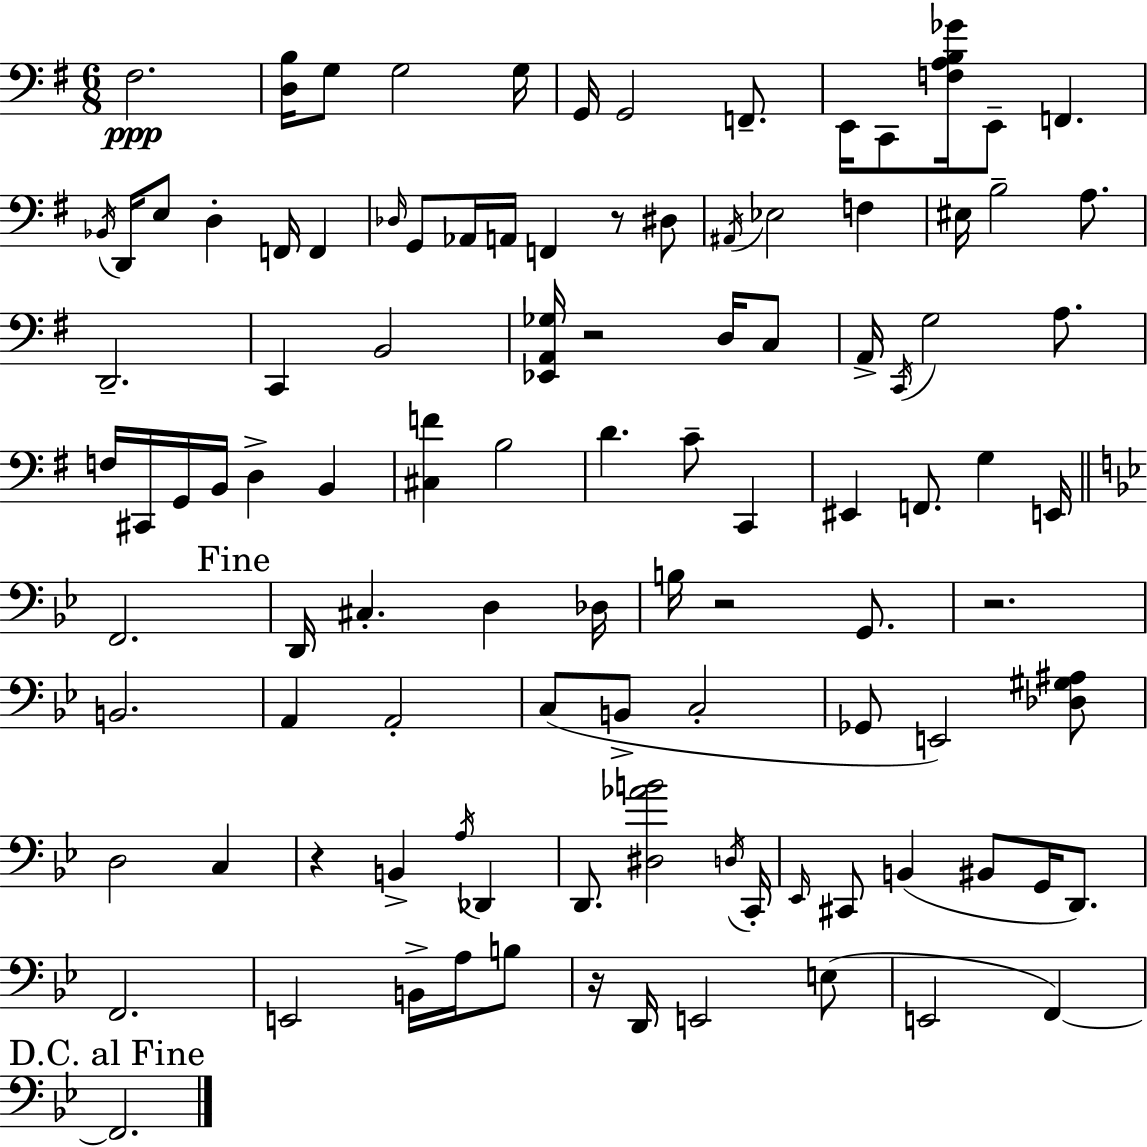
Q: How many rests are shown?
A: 6